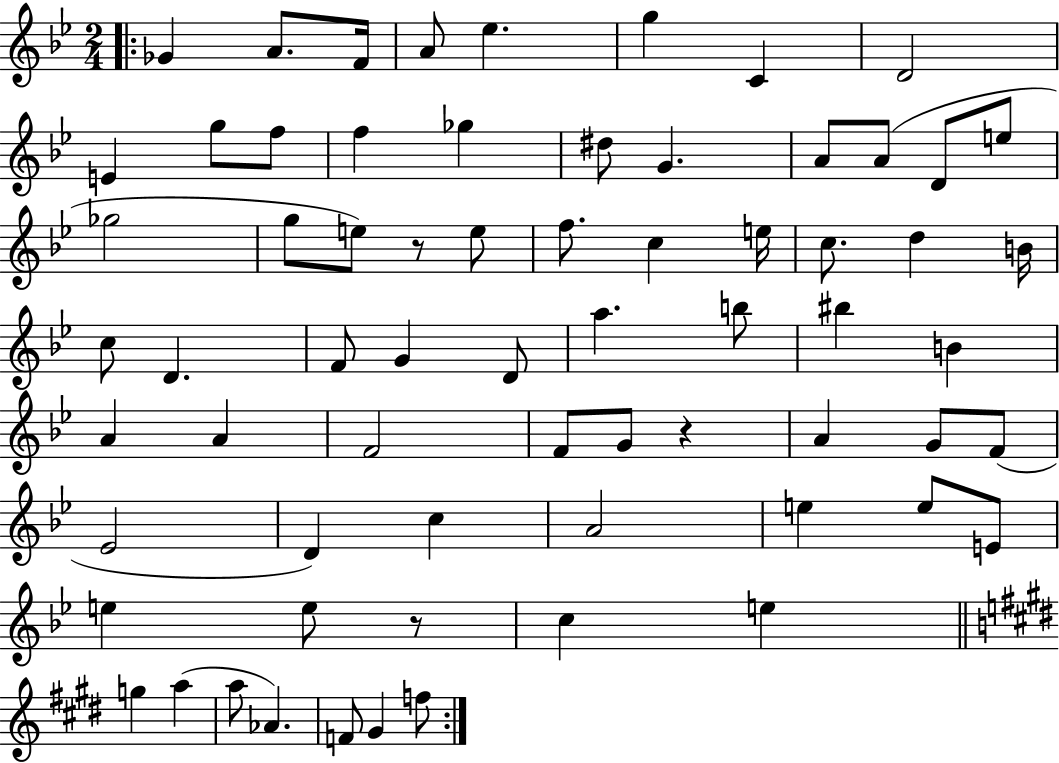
Gb4/q A4/e. F4/s A4/e Eb5/q. G5/q C4/q D4/h E4/q G5/e F5/e F5/q Gb5/q D#5/e G4/q. A4/e A4/e D4/e E5/e Gb5/h G5/e E5/e R/e E5/e F5/e. C5/q E5/s C5/e. D5/q B4/s C5/e D4/q. F4/e G4/q D4/e A5/q. B5/e B#5/q B4/q A4/q A4/q F4/h F4/e G4/e R/q A4/q G4/e F4/e Eb4/h D4/q C5/q A4/h E5/q E5/e E4/e E5/q E5/e R/e C5/q E5/q G5/q A5/q A5/e Ab4/q. F4/e G#4/q F5/e